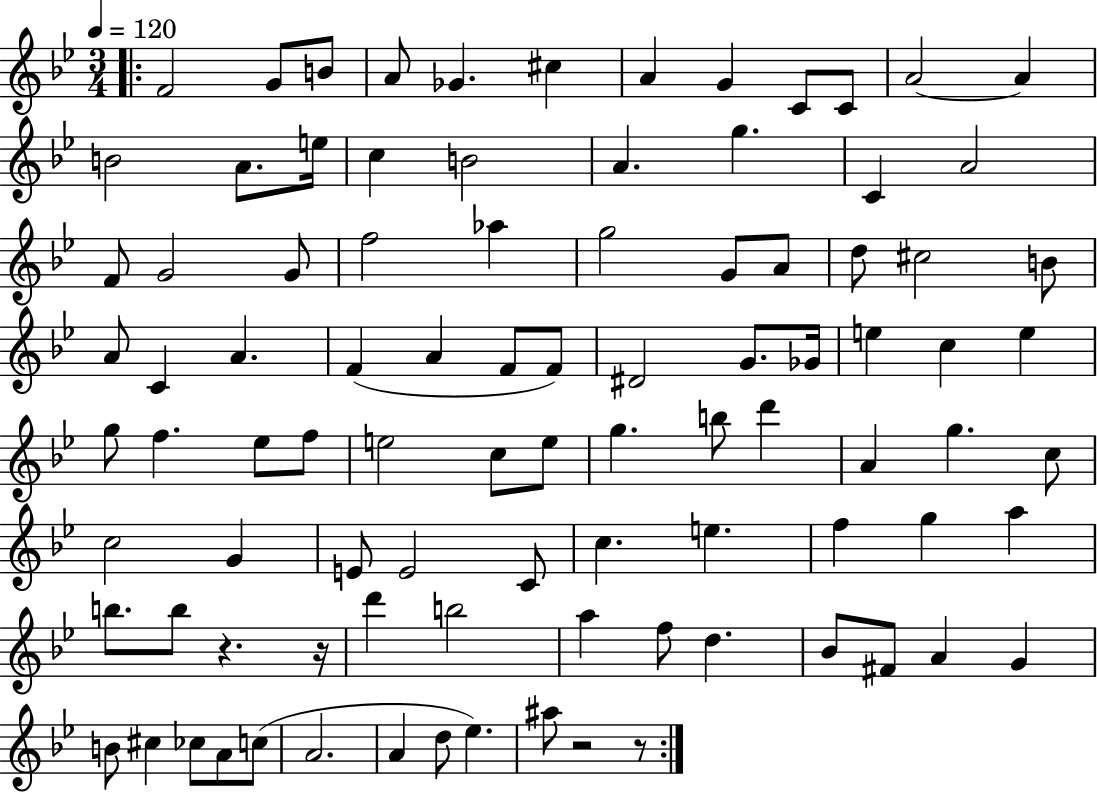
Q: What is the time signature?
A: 3/4